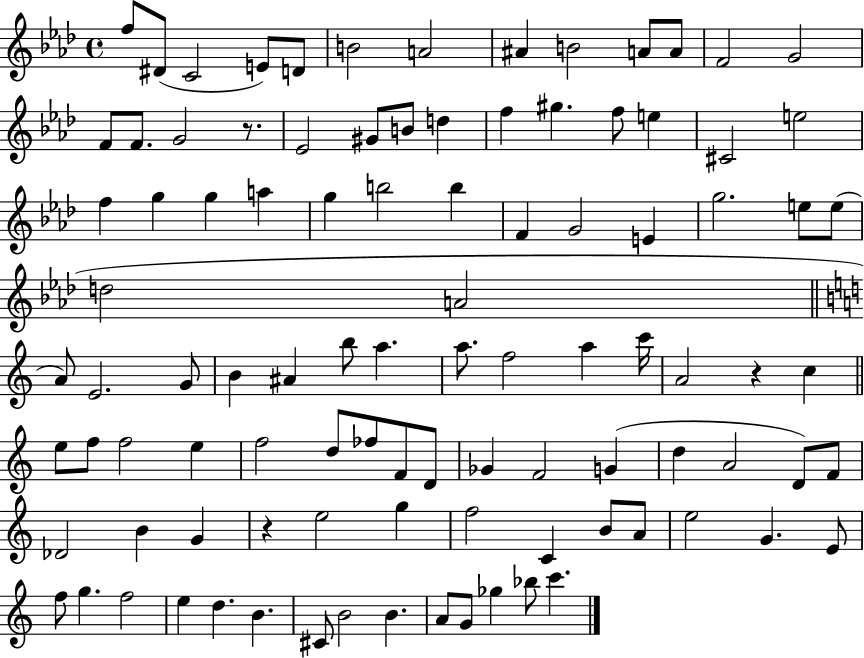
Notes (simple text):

F5/e D#4/e C4/h E4/e D4/e B4/h A4/h A#4/q B4/h A4/e A4/e F4/h G4/h F4/e F4/e. G4/h R/e. Eb4/h G#4/e B4/e D5/q F5/q G#5/q. F5/e E5/q C#4/h E5/h F5/q G5/q G5/q A5/q G5/q B5/h B5/q F4/q G4/h E4/q G5/h. E5/e E5/e D5/h A4/h A4/e E4/h. G4/e B4/q A#4/q B5/e A5/q. A5/e. F5/h A5/q C6/s A4/h R/q C5/q E5/e F5/e F5/h E5/q F5/h D5/e Fb5/e F4/e D4/e Gb4/q F4/h G4/q D5/q A4/h D4/e F4/e Db4/h B4/q G4/q R/q E5/h G5/q F5/h C4/q B4/e A4/e E5/h G4/q. E4/e F5/e G5/q. F5/h E5/q D5/q. B4/q. C#4/e B4/h B4/q. A4/e G4/e Gb5/q Bb5/e C6/q.